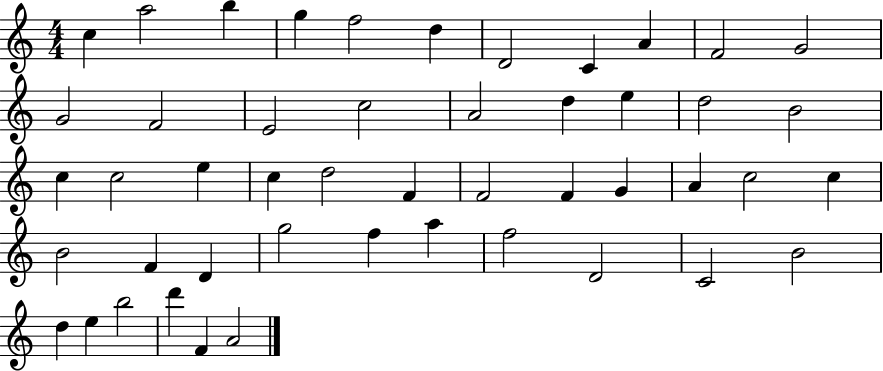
{
  \clef treble
  \numericTimeSignature
  \time 4/4
  \key c \major
  c''4 a''2 b''4 | g''4 f''2 d''4 | d'2 c'4 a'4 | f'2 g'2 | \break g'2 f'2 | e'2 c''2 | a'2 d''4 e''4 | d''2 b'2 | \break c''4 c''2 e''4 | c''4 d''2 f'4 | f'2 f'4 g'4 | a'4 c''2 c''4 | \break b'2 f'4 d'4 | g''2 f''4 a''4 | f''2 d'2 | c'2 b'2 | \break d''4 e''4 b''2 | d'''4 f'4 a'2 | \bar "|."
}